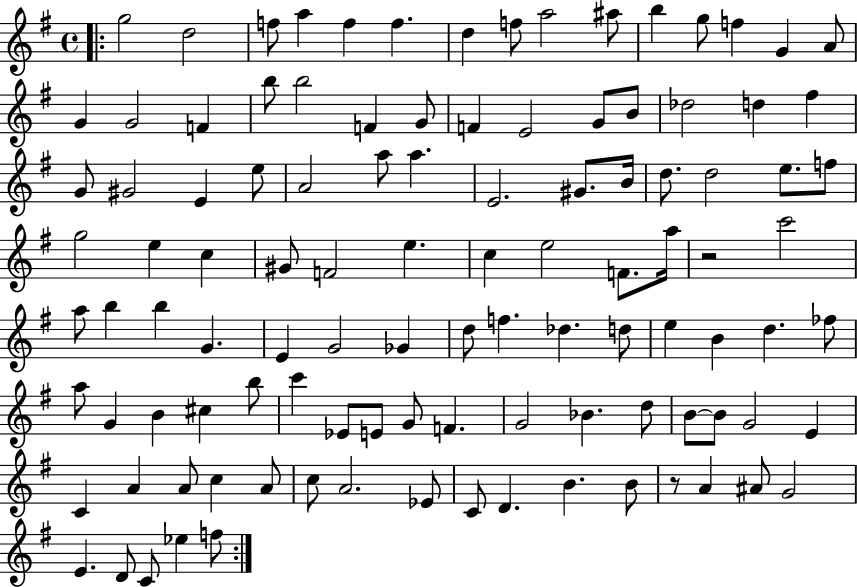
G5/h D5/h F5/e A5/q F5/q F5/q. D5/q F5/e A5/h A#5/e B5/q G5/e F5/q G4/q A4/e G4/q G4/h F4/q B5/e B5/h F4/q G4/e F4/q E4/h G4/e B4/e Db5/h D5/q F#5/q G4/e G#4/h E4/q E5/e A4/h A5/e A5/q. E4/h. G#4/e. B4/s D5/e. D5/h E5/e. F5/e G5/h E5/q C5/q G#4/e F4/h E5/q. C5/q E5/h F4/e. A5/s R/h C6/h A5/e B5/q B5/q G4/q. E4/q G4/h Gb4/q D5/e F5/q. Db5/q. D5/e E5/q B4/q D5/q. Fb5/e A5/e G4/q B4/q C#5/q B5/e C6/q Eb4/e E4/e G4/e F4/q. G4/h Bb4/q. D5/e B4/e B4/e G4/h E4/q C4/q A4/q A4/e C5/q A4/e C5/e A4/h. Eb4/e C4/e D4/q. B4/q. B4/e R/e A4/q A#4/e G4/h E4/q. D4/e C4/e Eb5/q F5/e